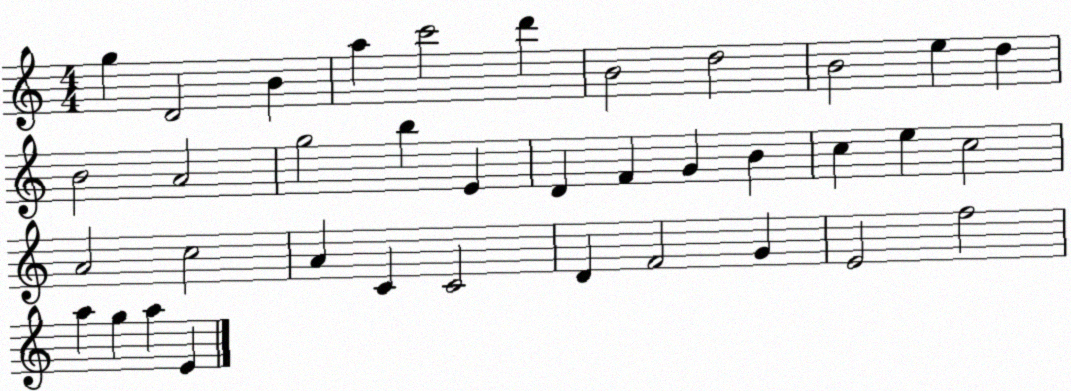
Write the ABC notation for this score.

X:1
T:
M:4/4
L:1/8
K:C
g2 D4 B2 | a2 c'4 d'2 | B4 d4 | B4 e2 d2 |
B4 A4 | g4 b2 E2 | D2 F2 G2 B2 | c2 e2 c4 |
A4 c4 | A2 C2 C4 | D2 F4 G2 | E4 f4 |
a2 g2 a2 E2 |]